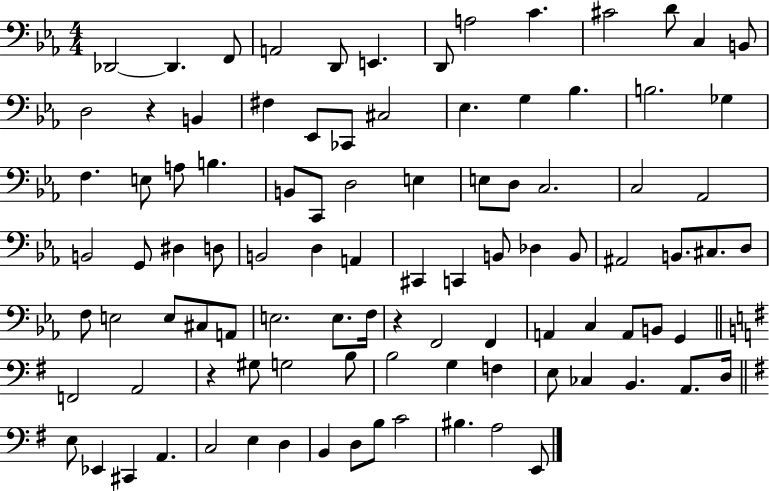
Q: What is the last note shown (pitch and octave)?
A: E2